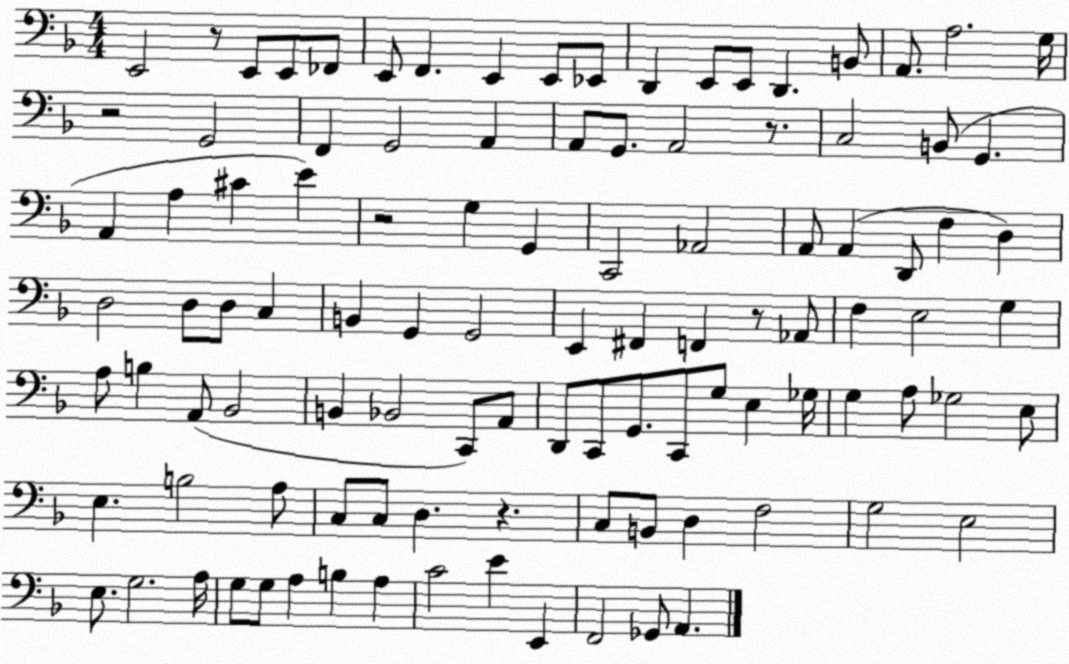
X:1
T:
M:4/4
L:1/8
K:F clef=bass
E,,4 z E,, E,, _F,, | E,, F,,3 E,,2 E,, _E,, | D,,2 E,, E,, D,,3 =B,, | A,,3/2 A,6 G,/2 |
z4 G,,4 | F,,2 G,,4 A,,2 | A,, G,,3/2 A,,4 z3/2 | C,4 (=B,, G,,3 |
A,,2 A,2 ^C2 E2) | z4 G,2 G,,2 | C,,4 _A,,4 | A,, (A,,2 D,, F,2 D,2) |
D,4 D, D, C,2 | =B,,2 G,,2 G,,4 | E,,2 ^F,,2 =F,,2 z _A,, | F,2 E,4 G,2 |
A, =B,2 (A,, _B,,4 | =B,,2 _B,,4 C,,) A,, | D,, C,, G,,3/2 C,, G, E,2 _G,/2 | G,2 A, _G,4 E, |
E,3 =B,4 A, | C, C, D,3 z3 | C, =B,, D,2 F,4 | G,4 E,4 |
E,3/2 G,6 A,/2 | G, G, A,2 =B,2 A,2 | C4 E2 E,,2 | F,,4 _G,, A,,3 |]